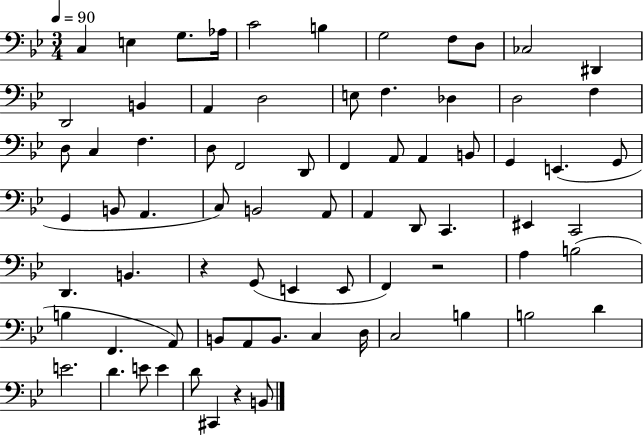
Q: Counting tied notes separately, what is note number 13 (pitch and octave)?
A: B2